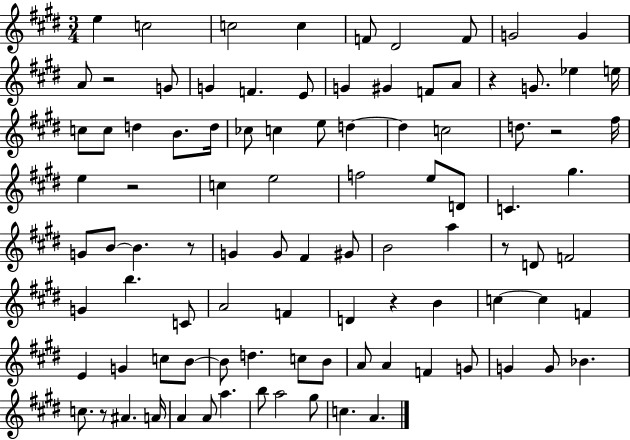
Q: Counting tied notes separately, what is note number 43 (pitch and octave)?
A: G4